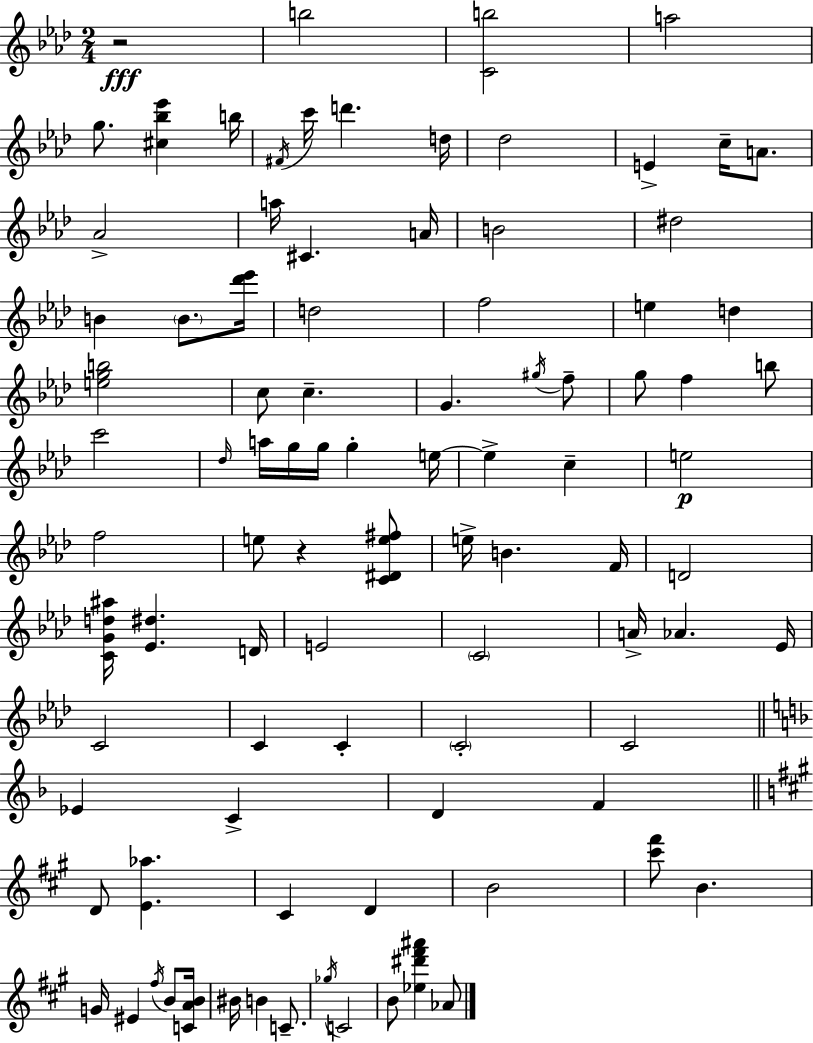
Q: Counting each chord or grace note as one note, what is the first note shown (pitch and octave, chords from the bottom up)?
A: B5